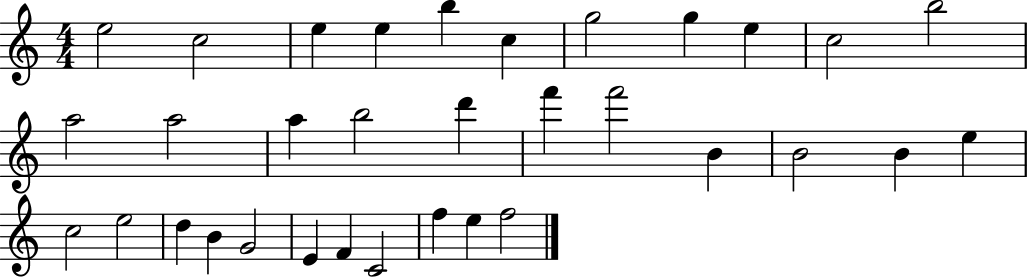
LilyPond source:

{
  \clef treble
  \numericTimeSignature
  \time 4/4
  \key c \major
  e''2 c''2 | e''4 e''4 b''4 c''4 | g''2 g''4 e''4 | c''2 b''2 | \break a''2 a''2 | a''4 b''2 d'''4 | f'''4 f'''2 b'4 | b'2 b'4 e''4 | \break c''2 e''2 | d''4 b'4 g'2 | e'4 f'4 c'2 | f''4 e''4 f''2 | \break \bar "|."
}